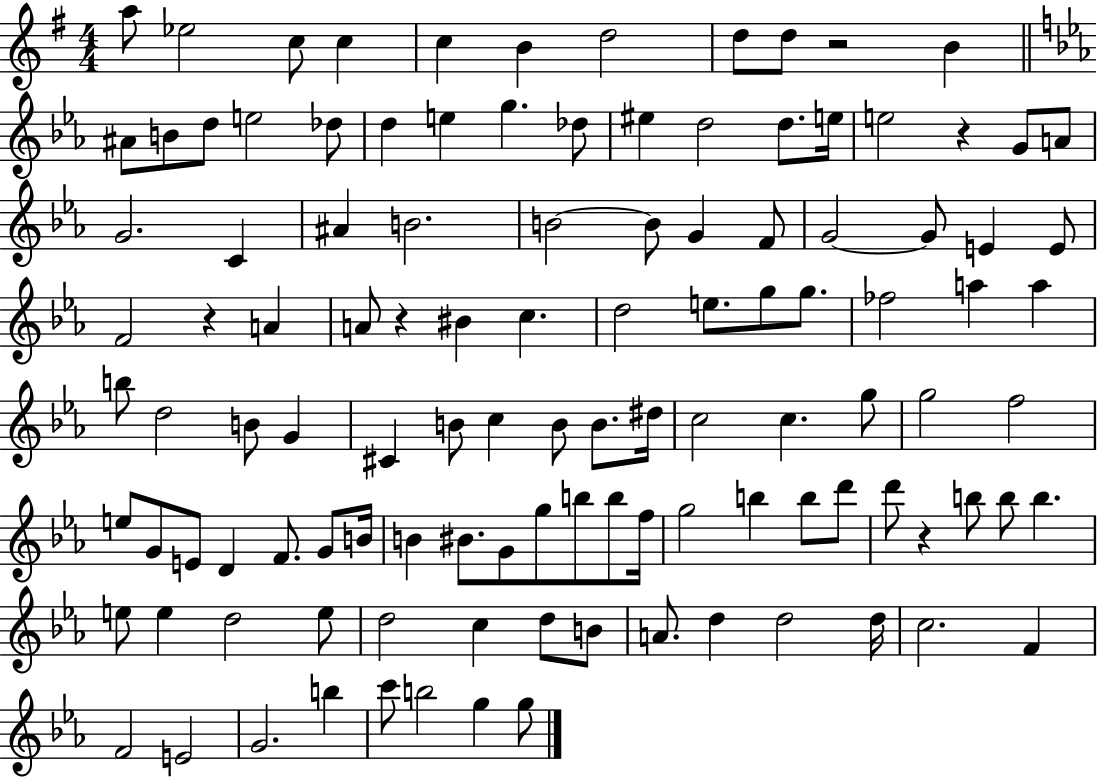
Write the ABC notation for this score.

X:1
T:
M:4/4
L:1/8
K:G
a _e4 c c2 | c2 B2 d4 | d d z4 B2 ||
K:Cm
^A =B d =e4 _d | d2 =e2 g3 _d | ^e2 d4 d3/2 =e/2 | =e4 z2 G =A |
G6 C2 | ^A2 =B6 | =B4- =B G2 F | G4- G =E2 =E |
F4 z2 =A2 | =A z2 ^B2 c3 | d4 =e3/2 g g3/2 | _f4 =a2 =a2 |
=b d4 =B G2 | ^C2 =B =c2 =B =B3/2 ^d/2 | c4 c3 g | g4 f4 |
=e G =E D2 F3/2 G =B/2 | =B2 ^B3/2 G g =b =b f/2 | g4 =b2 =b d' | d' z2 =b =b =b3 |
=e =e2 d4 =e | d4 c2 d =B | =A3/2 d2 d4 d/2 | c6 F2 |
F4 =E4 | G6 =b2 | c' =b4 g2 g |]